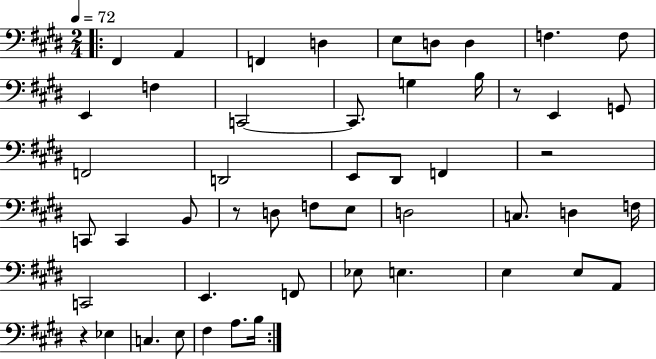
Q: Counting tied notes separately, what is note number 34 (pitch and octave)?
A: E2